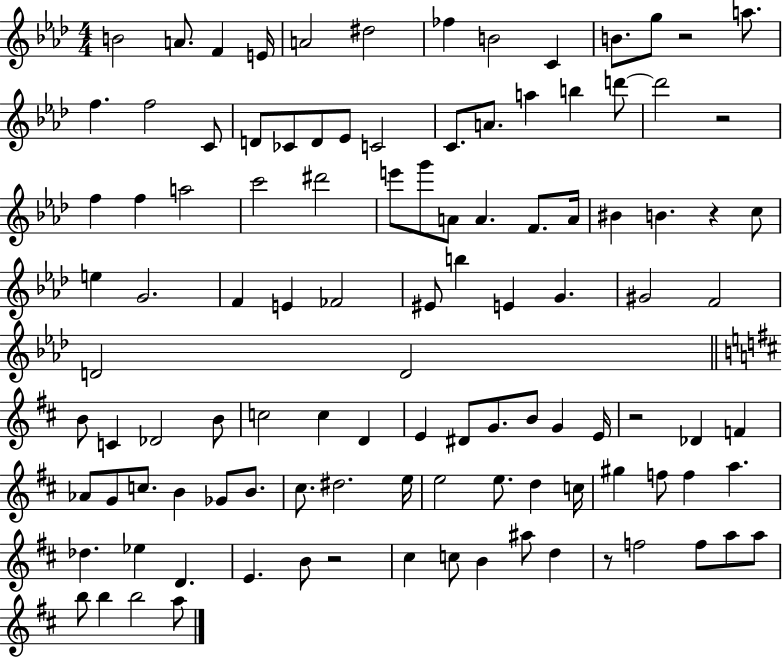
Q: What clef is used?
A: treble